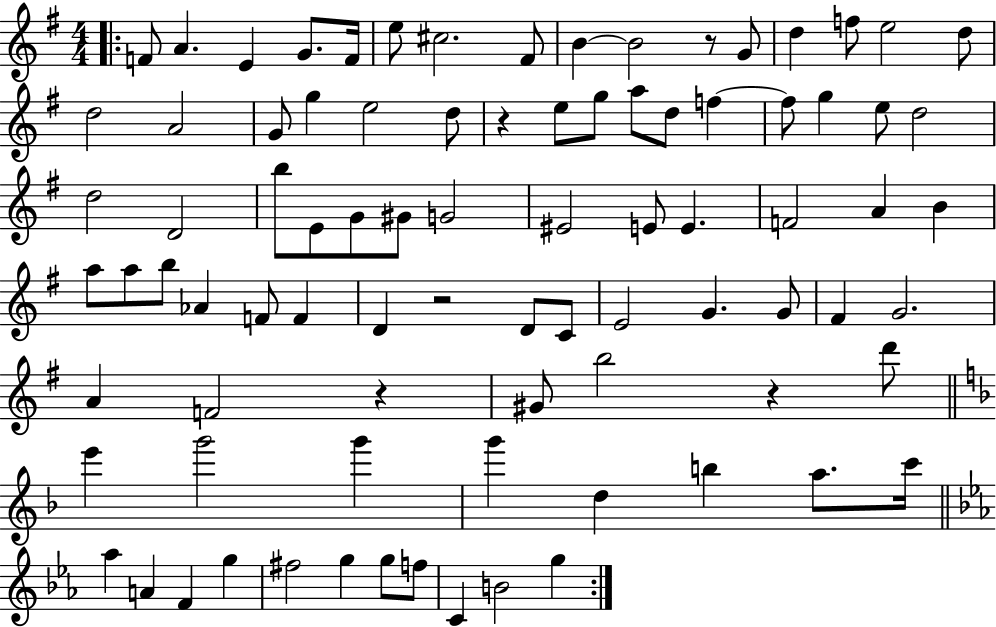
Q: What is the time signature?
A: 4/4